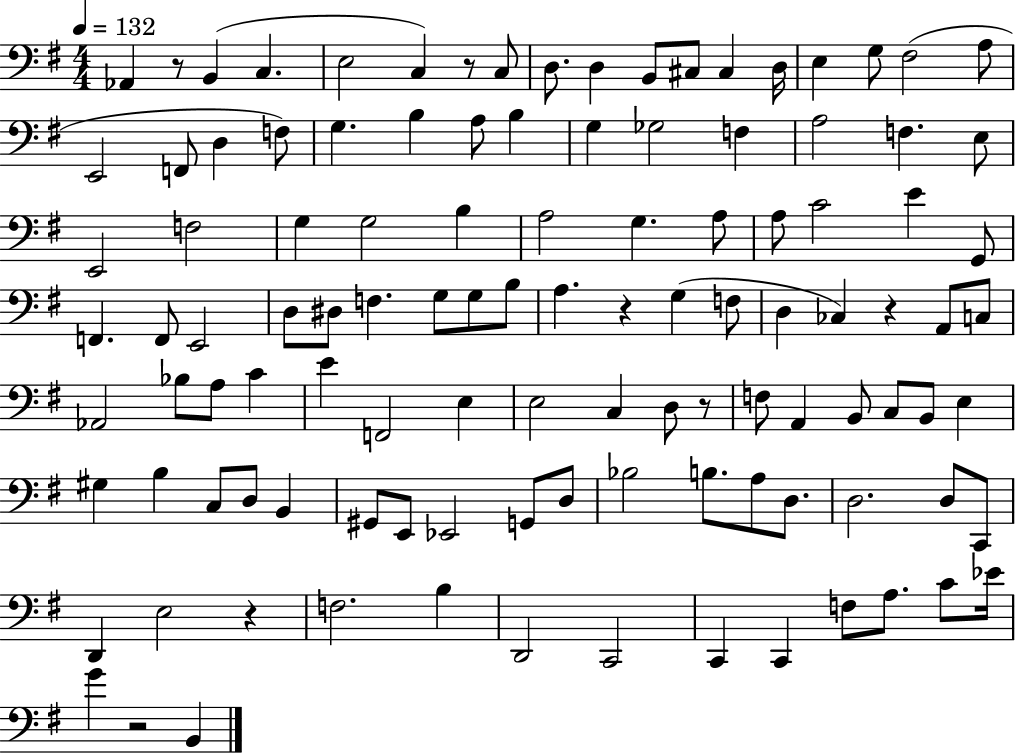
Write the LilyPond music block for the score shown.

{
  \clef bass
  \numericTimeSignature
  \time 4/4
  \key g \major
  \tempo 4 = 132
  aes,4 r8 b,4( c4. | e2 c4) r8 c8 | d8. d4 b,8 cis8 cis4 d16 | e4 g8 fis2( a8 | \break e,2 f,8 d4 f8) | g4. b4 a8 b4 | g4 ges2 f4 | a2 f4. e8 | \break e,2 f2 | g4 g2 b4 | a2 g4. a8 | a8 c'2 e'4 g,8 | \break f,4. f,8 e,2 | d8 dis8 f4. g8 g8 b8 | a4. r4 g4( f8 | d4 ces4) r4 a,8 c8 | \break aes,2 bes8 a8 c'4 | e'4 f,2 e4 | e2 c4 d8 r8 | f8 a,4 b,8 c8 b,8 e4 | \break gis4 b4 c8 d8 b,4 | gis,8 e,8 ees,2 g,8 d8 | bes2 b8. a8 d8. | d2. d8 c,8 | \break d,4 e2 r4 | f2. b4 | d,2 c,2 | c,4 c,4 f8 a8. c'8 ees'16 | \break g'4 r2 b,4 | \bar "|."
}